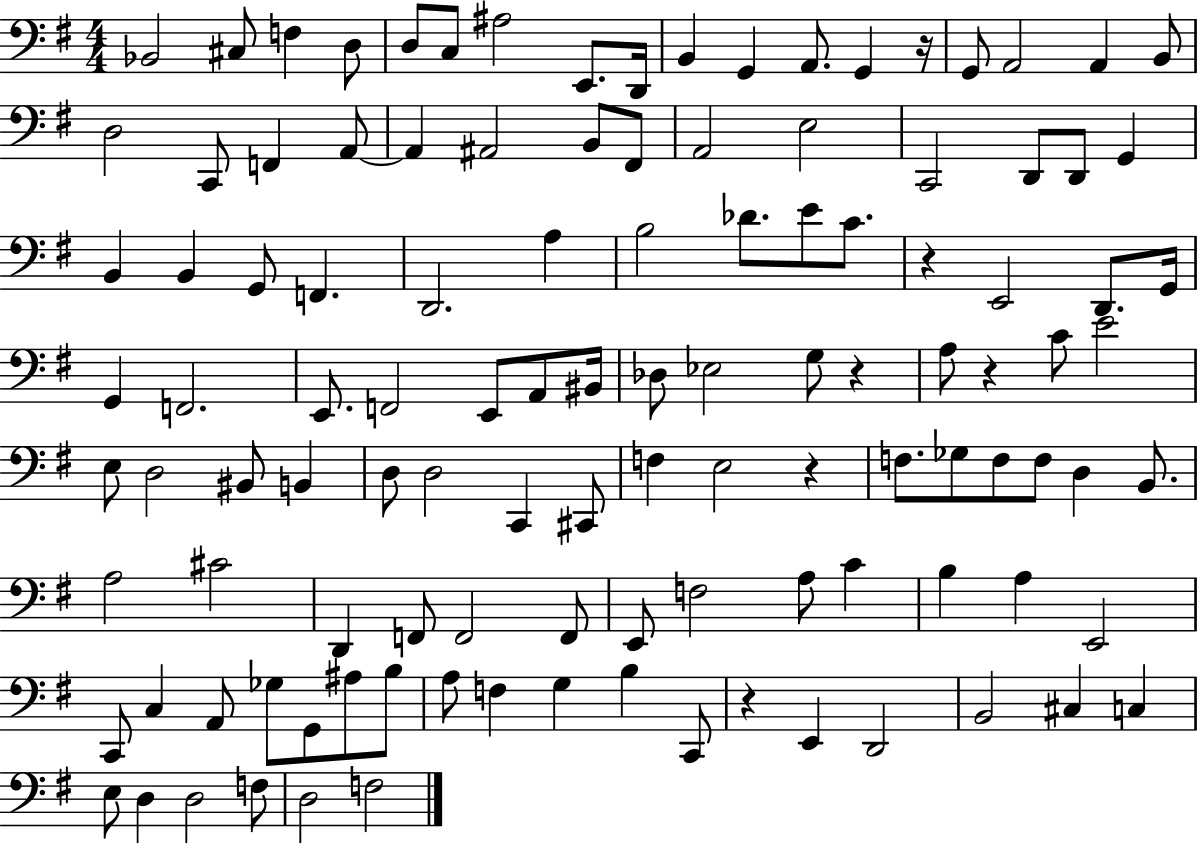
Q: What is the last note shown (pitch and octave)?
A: F3